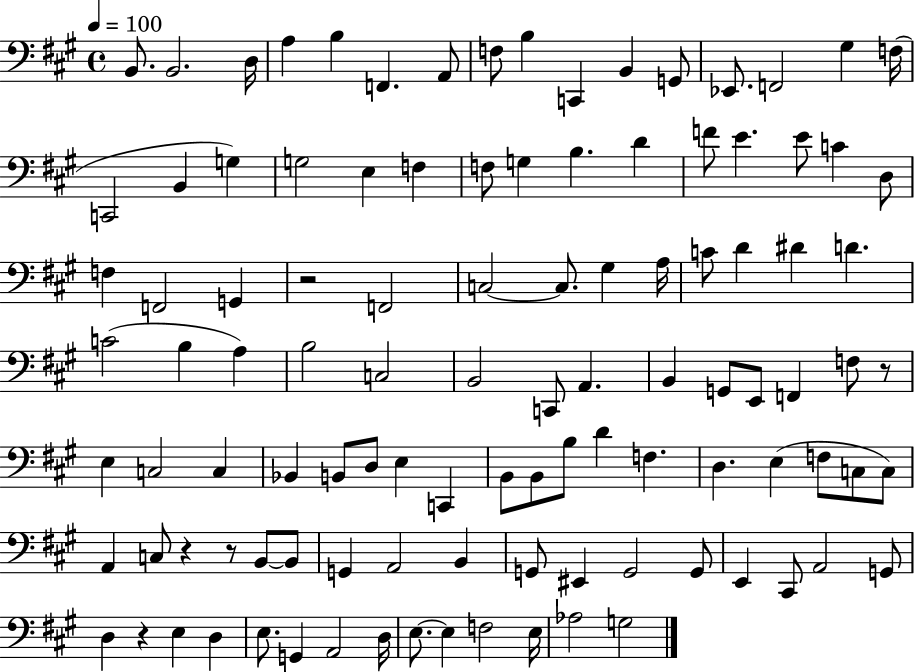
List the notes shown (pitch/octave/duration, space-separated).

B2/e. B2/h. D3/s A3/q B3/q F2/q. A2/e F3/e B3/q C2/q B2/q G2/e Eb2/e. F2/h G#3/q F3/s C2/h B2/q G3/q G3/h E3/q F3/q F3/e G3/q B3/q. D4/q F4/e E4/q. E4/e C4/q D3/e F3/q F2/h G2/q R/h F2/h C3/h C3/e. G#3/q A3/s C4/e D4/q D#4/q D4/q. C4/h B3/q A3/q B3/h C3/h B2/h C2/e A2/q. B2/q G2/e E2/e F2/q F3/e R/e E3/q C3/h C3/q Bb2/q B2/e D3/e E3/q C2/q B2/e B2/e B3/e D4/q F3/q. D3/q. E3/q F3/e C3/e C3/e A2/q C3/e R/q R/e B2/e B2/e G2/q A2/h B2/q G2/e E#2/q G2/h G2/e E2/q C#2/e A2/h G2/e D3/q R/q E3/q D3/q E3/e. G2/q A2/h D3/s E3/e. E3/q F3/h E3/s Ab3/h G3/h